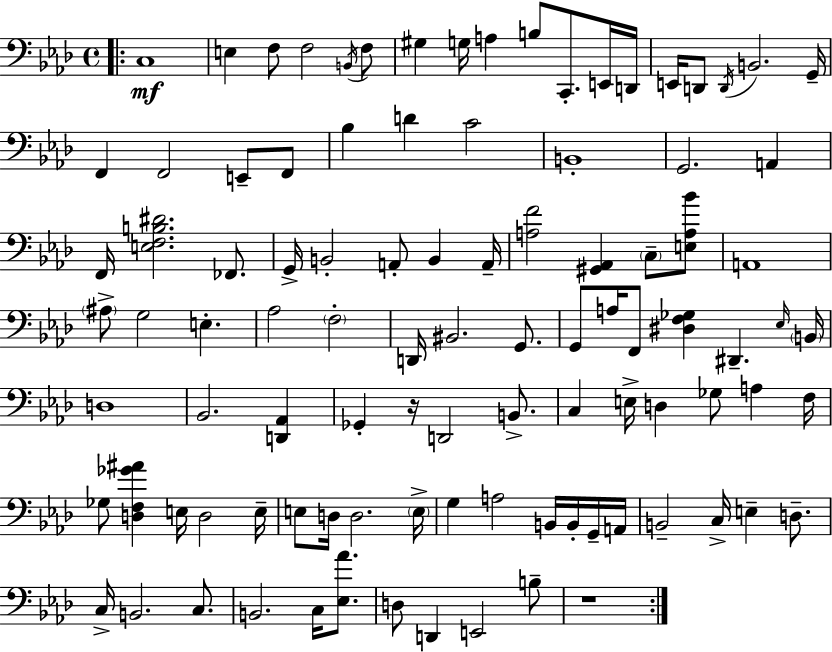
{
  \clef bass
  \time 4/4
  \defaultTimeSignature
  \key f \minor
  \repeat volta 2 { \bar ".|:" c1\mf | e4 f8 f2 \acciaccatura { b,16 } f8 | gis4 g16 a4 b8 c,8.-. e,16 d,16 | e,16 d,8 \acciaccatura { d,16 } b,2. g,16-- | \break f,4 f,2 e,8-- f,8 | bes4 d'4 c'2 | b,1-. | g,2. a,4 | \break f,16 <e f b dis'>2. fes,8. | g,16-> b,2-. a,8-. b,4 a,16-- | <a f'>2 <gis, aes,>4 \parenthesize c8-- <e a bes'>8 | a,1 | \break \parenthesize ais8-> g2 e4.-. | aes2 \parenthesize f2-. | d,16 bis,2. g,8. | g,8 a16 f,8 <dis f ges>4 dis,4.-- \grace { ees16 } \parenthesize b,16 | \break d1 | bes,2. <d, aes,>4 | ges,4-. r16 d,2 b,8.-> | c4 e16-> d4 ges8 a4 f16 | \break ges8 <d f ges' ais'>4 e16 d2 e16-- | e8 d16 d2. \parenthesize e16-> | g4 a2 b,16 b,16-. g,16-- a,16 | b,2-- c16-> e4-- d8.-- | \break c16-> b,2. c8. | b,2. c16 <ees aes'>8. | d8 d,4 e,2 b8-- | r1 | \break }
}